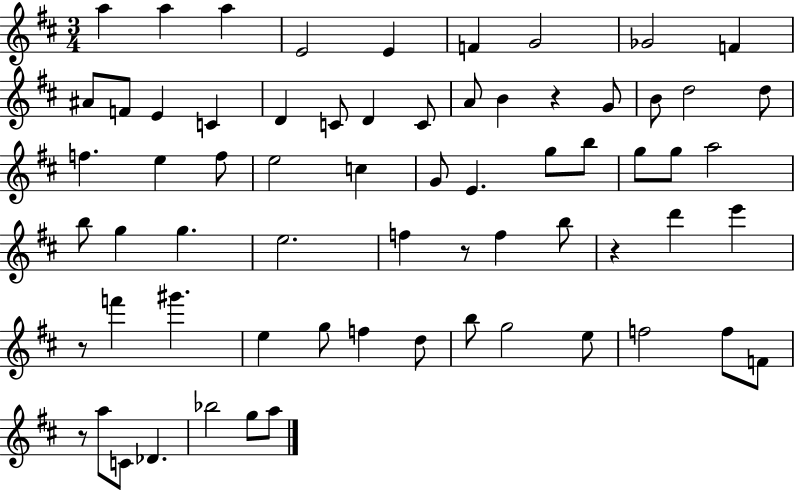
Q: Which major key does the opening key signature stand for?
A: D major